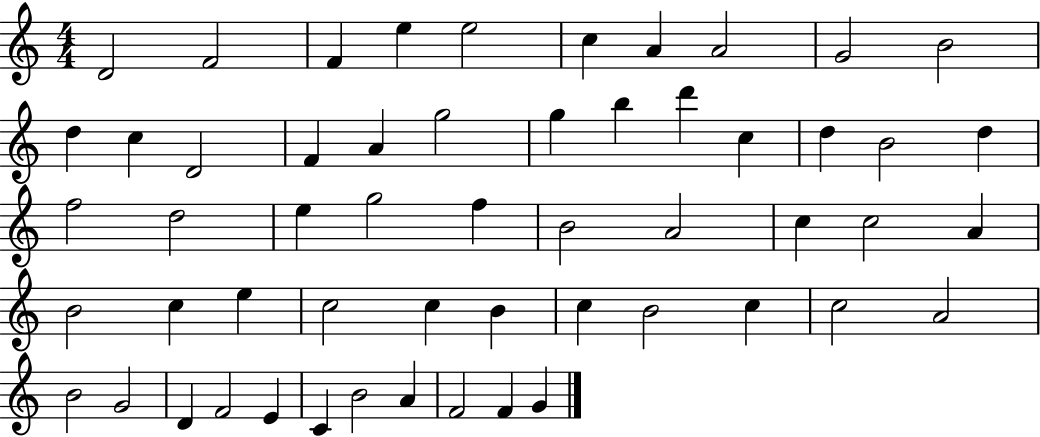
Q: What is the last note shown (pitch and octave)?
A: G4